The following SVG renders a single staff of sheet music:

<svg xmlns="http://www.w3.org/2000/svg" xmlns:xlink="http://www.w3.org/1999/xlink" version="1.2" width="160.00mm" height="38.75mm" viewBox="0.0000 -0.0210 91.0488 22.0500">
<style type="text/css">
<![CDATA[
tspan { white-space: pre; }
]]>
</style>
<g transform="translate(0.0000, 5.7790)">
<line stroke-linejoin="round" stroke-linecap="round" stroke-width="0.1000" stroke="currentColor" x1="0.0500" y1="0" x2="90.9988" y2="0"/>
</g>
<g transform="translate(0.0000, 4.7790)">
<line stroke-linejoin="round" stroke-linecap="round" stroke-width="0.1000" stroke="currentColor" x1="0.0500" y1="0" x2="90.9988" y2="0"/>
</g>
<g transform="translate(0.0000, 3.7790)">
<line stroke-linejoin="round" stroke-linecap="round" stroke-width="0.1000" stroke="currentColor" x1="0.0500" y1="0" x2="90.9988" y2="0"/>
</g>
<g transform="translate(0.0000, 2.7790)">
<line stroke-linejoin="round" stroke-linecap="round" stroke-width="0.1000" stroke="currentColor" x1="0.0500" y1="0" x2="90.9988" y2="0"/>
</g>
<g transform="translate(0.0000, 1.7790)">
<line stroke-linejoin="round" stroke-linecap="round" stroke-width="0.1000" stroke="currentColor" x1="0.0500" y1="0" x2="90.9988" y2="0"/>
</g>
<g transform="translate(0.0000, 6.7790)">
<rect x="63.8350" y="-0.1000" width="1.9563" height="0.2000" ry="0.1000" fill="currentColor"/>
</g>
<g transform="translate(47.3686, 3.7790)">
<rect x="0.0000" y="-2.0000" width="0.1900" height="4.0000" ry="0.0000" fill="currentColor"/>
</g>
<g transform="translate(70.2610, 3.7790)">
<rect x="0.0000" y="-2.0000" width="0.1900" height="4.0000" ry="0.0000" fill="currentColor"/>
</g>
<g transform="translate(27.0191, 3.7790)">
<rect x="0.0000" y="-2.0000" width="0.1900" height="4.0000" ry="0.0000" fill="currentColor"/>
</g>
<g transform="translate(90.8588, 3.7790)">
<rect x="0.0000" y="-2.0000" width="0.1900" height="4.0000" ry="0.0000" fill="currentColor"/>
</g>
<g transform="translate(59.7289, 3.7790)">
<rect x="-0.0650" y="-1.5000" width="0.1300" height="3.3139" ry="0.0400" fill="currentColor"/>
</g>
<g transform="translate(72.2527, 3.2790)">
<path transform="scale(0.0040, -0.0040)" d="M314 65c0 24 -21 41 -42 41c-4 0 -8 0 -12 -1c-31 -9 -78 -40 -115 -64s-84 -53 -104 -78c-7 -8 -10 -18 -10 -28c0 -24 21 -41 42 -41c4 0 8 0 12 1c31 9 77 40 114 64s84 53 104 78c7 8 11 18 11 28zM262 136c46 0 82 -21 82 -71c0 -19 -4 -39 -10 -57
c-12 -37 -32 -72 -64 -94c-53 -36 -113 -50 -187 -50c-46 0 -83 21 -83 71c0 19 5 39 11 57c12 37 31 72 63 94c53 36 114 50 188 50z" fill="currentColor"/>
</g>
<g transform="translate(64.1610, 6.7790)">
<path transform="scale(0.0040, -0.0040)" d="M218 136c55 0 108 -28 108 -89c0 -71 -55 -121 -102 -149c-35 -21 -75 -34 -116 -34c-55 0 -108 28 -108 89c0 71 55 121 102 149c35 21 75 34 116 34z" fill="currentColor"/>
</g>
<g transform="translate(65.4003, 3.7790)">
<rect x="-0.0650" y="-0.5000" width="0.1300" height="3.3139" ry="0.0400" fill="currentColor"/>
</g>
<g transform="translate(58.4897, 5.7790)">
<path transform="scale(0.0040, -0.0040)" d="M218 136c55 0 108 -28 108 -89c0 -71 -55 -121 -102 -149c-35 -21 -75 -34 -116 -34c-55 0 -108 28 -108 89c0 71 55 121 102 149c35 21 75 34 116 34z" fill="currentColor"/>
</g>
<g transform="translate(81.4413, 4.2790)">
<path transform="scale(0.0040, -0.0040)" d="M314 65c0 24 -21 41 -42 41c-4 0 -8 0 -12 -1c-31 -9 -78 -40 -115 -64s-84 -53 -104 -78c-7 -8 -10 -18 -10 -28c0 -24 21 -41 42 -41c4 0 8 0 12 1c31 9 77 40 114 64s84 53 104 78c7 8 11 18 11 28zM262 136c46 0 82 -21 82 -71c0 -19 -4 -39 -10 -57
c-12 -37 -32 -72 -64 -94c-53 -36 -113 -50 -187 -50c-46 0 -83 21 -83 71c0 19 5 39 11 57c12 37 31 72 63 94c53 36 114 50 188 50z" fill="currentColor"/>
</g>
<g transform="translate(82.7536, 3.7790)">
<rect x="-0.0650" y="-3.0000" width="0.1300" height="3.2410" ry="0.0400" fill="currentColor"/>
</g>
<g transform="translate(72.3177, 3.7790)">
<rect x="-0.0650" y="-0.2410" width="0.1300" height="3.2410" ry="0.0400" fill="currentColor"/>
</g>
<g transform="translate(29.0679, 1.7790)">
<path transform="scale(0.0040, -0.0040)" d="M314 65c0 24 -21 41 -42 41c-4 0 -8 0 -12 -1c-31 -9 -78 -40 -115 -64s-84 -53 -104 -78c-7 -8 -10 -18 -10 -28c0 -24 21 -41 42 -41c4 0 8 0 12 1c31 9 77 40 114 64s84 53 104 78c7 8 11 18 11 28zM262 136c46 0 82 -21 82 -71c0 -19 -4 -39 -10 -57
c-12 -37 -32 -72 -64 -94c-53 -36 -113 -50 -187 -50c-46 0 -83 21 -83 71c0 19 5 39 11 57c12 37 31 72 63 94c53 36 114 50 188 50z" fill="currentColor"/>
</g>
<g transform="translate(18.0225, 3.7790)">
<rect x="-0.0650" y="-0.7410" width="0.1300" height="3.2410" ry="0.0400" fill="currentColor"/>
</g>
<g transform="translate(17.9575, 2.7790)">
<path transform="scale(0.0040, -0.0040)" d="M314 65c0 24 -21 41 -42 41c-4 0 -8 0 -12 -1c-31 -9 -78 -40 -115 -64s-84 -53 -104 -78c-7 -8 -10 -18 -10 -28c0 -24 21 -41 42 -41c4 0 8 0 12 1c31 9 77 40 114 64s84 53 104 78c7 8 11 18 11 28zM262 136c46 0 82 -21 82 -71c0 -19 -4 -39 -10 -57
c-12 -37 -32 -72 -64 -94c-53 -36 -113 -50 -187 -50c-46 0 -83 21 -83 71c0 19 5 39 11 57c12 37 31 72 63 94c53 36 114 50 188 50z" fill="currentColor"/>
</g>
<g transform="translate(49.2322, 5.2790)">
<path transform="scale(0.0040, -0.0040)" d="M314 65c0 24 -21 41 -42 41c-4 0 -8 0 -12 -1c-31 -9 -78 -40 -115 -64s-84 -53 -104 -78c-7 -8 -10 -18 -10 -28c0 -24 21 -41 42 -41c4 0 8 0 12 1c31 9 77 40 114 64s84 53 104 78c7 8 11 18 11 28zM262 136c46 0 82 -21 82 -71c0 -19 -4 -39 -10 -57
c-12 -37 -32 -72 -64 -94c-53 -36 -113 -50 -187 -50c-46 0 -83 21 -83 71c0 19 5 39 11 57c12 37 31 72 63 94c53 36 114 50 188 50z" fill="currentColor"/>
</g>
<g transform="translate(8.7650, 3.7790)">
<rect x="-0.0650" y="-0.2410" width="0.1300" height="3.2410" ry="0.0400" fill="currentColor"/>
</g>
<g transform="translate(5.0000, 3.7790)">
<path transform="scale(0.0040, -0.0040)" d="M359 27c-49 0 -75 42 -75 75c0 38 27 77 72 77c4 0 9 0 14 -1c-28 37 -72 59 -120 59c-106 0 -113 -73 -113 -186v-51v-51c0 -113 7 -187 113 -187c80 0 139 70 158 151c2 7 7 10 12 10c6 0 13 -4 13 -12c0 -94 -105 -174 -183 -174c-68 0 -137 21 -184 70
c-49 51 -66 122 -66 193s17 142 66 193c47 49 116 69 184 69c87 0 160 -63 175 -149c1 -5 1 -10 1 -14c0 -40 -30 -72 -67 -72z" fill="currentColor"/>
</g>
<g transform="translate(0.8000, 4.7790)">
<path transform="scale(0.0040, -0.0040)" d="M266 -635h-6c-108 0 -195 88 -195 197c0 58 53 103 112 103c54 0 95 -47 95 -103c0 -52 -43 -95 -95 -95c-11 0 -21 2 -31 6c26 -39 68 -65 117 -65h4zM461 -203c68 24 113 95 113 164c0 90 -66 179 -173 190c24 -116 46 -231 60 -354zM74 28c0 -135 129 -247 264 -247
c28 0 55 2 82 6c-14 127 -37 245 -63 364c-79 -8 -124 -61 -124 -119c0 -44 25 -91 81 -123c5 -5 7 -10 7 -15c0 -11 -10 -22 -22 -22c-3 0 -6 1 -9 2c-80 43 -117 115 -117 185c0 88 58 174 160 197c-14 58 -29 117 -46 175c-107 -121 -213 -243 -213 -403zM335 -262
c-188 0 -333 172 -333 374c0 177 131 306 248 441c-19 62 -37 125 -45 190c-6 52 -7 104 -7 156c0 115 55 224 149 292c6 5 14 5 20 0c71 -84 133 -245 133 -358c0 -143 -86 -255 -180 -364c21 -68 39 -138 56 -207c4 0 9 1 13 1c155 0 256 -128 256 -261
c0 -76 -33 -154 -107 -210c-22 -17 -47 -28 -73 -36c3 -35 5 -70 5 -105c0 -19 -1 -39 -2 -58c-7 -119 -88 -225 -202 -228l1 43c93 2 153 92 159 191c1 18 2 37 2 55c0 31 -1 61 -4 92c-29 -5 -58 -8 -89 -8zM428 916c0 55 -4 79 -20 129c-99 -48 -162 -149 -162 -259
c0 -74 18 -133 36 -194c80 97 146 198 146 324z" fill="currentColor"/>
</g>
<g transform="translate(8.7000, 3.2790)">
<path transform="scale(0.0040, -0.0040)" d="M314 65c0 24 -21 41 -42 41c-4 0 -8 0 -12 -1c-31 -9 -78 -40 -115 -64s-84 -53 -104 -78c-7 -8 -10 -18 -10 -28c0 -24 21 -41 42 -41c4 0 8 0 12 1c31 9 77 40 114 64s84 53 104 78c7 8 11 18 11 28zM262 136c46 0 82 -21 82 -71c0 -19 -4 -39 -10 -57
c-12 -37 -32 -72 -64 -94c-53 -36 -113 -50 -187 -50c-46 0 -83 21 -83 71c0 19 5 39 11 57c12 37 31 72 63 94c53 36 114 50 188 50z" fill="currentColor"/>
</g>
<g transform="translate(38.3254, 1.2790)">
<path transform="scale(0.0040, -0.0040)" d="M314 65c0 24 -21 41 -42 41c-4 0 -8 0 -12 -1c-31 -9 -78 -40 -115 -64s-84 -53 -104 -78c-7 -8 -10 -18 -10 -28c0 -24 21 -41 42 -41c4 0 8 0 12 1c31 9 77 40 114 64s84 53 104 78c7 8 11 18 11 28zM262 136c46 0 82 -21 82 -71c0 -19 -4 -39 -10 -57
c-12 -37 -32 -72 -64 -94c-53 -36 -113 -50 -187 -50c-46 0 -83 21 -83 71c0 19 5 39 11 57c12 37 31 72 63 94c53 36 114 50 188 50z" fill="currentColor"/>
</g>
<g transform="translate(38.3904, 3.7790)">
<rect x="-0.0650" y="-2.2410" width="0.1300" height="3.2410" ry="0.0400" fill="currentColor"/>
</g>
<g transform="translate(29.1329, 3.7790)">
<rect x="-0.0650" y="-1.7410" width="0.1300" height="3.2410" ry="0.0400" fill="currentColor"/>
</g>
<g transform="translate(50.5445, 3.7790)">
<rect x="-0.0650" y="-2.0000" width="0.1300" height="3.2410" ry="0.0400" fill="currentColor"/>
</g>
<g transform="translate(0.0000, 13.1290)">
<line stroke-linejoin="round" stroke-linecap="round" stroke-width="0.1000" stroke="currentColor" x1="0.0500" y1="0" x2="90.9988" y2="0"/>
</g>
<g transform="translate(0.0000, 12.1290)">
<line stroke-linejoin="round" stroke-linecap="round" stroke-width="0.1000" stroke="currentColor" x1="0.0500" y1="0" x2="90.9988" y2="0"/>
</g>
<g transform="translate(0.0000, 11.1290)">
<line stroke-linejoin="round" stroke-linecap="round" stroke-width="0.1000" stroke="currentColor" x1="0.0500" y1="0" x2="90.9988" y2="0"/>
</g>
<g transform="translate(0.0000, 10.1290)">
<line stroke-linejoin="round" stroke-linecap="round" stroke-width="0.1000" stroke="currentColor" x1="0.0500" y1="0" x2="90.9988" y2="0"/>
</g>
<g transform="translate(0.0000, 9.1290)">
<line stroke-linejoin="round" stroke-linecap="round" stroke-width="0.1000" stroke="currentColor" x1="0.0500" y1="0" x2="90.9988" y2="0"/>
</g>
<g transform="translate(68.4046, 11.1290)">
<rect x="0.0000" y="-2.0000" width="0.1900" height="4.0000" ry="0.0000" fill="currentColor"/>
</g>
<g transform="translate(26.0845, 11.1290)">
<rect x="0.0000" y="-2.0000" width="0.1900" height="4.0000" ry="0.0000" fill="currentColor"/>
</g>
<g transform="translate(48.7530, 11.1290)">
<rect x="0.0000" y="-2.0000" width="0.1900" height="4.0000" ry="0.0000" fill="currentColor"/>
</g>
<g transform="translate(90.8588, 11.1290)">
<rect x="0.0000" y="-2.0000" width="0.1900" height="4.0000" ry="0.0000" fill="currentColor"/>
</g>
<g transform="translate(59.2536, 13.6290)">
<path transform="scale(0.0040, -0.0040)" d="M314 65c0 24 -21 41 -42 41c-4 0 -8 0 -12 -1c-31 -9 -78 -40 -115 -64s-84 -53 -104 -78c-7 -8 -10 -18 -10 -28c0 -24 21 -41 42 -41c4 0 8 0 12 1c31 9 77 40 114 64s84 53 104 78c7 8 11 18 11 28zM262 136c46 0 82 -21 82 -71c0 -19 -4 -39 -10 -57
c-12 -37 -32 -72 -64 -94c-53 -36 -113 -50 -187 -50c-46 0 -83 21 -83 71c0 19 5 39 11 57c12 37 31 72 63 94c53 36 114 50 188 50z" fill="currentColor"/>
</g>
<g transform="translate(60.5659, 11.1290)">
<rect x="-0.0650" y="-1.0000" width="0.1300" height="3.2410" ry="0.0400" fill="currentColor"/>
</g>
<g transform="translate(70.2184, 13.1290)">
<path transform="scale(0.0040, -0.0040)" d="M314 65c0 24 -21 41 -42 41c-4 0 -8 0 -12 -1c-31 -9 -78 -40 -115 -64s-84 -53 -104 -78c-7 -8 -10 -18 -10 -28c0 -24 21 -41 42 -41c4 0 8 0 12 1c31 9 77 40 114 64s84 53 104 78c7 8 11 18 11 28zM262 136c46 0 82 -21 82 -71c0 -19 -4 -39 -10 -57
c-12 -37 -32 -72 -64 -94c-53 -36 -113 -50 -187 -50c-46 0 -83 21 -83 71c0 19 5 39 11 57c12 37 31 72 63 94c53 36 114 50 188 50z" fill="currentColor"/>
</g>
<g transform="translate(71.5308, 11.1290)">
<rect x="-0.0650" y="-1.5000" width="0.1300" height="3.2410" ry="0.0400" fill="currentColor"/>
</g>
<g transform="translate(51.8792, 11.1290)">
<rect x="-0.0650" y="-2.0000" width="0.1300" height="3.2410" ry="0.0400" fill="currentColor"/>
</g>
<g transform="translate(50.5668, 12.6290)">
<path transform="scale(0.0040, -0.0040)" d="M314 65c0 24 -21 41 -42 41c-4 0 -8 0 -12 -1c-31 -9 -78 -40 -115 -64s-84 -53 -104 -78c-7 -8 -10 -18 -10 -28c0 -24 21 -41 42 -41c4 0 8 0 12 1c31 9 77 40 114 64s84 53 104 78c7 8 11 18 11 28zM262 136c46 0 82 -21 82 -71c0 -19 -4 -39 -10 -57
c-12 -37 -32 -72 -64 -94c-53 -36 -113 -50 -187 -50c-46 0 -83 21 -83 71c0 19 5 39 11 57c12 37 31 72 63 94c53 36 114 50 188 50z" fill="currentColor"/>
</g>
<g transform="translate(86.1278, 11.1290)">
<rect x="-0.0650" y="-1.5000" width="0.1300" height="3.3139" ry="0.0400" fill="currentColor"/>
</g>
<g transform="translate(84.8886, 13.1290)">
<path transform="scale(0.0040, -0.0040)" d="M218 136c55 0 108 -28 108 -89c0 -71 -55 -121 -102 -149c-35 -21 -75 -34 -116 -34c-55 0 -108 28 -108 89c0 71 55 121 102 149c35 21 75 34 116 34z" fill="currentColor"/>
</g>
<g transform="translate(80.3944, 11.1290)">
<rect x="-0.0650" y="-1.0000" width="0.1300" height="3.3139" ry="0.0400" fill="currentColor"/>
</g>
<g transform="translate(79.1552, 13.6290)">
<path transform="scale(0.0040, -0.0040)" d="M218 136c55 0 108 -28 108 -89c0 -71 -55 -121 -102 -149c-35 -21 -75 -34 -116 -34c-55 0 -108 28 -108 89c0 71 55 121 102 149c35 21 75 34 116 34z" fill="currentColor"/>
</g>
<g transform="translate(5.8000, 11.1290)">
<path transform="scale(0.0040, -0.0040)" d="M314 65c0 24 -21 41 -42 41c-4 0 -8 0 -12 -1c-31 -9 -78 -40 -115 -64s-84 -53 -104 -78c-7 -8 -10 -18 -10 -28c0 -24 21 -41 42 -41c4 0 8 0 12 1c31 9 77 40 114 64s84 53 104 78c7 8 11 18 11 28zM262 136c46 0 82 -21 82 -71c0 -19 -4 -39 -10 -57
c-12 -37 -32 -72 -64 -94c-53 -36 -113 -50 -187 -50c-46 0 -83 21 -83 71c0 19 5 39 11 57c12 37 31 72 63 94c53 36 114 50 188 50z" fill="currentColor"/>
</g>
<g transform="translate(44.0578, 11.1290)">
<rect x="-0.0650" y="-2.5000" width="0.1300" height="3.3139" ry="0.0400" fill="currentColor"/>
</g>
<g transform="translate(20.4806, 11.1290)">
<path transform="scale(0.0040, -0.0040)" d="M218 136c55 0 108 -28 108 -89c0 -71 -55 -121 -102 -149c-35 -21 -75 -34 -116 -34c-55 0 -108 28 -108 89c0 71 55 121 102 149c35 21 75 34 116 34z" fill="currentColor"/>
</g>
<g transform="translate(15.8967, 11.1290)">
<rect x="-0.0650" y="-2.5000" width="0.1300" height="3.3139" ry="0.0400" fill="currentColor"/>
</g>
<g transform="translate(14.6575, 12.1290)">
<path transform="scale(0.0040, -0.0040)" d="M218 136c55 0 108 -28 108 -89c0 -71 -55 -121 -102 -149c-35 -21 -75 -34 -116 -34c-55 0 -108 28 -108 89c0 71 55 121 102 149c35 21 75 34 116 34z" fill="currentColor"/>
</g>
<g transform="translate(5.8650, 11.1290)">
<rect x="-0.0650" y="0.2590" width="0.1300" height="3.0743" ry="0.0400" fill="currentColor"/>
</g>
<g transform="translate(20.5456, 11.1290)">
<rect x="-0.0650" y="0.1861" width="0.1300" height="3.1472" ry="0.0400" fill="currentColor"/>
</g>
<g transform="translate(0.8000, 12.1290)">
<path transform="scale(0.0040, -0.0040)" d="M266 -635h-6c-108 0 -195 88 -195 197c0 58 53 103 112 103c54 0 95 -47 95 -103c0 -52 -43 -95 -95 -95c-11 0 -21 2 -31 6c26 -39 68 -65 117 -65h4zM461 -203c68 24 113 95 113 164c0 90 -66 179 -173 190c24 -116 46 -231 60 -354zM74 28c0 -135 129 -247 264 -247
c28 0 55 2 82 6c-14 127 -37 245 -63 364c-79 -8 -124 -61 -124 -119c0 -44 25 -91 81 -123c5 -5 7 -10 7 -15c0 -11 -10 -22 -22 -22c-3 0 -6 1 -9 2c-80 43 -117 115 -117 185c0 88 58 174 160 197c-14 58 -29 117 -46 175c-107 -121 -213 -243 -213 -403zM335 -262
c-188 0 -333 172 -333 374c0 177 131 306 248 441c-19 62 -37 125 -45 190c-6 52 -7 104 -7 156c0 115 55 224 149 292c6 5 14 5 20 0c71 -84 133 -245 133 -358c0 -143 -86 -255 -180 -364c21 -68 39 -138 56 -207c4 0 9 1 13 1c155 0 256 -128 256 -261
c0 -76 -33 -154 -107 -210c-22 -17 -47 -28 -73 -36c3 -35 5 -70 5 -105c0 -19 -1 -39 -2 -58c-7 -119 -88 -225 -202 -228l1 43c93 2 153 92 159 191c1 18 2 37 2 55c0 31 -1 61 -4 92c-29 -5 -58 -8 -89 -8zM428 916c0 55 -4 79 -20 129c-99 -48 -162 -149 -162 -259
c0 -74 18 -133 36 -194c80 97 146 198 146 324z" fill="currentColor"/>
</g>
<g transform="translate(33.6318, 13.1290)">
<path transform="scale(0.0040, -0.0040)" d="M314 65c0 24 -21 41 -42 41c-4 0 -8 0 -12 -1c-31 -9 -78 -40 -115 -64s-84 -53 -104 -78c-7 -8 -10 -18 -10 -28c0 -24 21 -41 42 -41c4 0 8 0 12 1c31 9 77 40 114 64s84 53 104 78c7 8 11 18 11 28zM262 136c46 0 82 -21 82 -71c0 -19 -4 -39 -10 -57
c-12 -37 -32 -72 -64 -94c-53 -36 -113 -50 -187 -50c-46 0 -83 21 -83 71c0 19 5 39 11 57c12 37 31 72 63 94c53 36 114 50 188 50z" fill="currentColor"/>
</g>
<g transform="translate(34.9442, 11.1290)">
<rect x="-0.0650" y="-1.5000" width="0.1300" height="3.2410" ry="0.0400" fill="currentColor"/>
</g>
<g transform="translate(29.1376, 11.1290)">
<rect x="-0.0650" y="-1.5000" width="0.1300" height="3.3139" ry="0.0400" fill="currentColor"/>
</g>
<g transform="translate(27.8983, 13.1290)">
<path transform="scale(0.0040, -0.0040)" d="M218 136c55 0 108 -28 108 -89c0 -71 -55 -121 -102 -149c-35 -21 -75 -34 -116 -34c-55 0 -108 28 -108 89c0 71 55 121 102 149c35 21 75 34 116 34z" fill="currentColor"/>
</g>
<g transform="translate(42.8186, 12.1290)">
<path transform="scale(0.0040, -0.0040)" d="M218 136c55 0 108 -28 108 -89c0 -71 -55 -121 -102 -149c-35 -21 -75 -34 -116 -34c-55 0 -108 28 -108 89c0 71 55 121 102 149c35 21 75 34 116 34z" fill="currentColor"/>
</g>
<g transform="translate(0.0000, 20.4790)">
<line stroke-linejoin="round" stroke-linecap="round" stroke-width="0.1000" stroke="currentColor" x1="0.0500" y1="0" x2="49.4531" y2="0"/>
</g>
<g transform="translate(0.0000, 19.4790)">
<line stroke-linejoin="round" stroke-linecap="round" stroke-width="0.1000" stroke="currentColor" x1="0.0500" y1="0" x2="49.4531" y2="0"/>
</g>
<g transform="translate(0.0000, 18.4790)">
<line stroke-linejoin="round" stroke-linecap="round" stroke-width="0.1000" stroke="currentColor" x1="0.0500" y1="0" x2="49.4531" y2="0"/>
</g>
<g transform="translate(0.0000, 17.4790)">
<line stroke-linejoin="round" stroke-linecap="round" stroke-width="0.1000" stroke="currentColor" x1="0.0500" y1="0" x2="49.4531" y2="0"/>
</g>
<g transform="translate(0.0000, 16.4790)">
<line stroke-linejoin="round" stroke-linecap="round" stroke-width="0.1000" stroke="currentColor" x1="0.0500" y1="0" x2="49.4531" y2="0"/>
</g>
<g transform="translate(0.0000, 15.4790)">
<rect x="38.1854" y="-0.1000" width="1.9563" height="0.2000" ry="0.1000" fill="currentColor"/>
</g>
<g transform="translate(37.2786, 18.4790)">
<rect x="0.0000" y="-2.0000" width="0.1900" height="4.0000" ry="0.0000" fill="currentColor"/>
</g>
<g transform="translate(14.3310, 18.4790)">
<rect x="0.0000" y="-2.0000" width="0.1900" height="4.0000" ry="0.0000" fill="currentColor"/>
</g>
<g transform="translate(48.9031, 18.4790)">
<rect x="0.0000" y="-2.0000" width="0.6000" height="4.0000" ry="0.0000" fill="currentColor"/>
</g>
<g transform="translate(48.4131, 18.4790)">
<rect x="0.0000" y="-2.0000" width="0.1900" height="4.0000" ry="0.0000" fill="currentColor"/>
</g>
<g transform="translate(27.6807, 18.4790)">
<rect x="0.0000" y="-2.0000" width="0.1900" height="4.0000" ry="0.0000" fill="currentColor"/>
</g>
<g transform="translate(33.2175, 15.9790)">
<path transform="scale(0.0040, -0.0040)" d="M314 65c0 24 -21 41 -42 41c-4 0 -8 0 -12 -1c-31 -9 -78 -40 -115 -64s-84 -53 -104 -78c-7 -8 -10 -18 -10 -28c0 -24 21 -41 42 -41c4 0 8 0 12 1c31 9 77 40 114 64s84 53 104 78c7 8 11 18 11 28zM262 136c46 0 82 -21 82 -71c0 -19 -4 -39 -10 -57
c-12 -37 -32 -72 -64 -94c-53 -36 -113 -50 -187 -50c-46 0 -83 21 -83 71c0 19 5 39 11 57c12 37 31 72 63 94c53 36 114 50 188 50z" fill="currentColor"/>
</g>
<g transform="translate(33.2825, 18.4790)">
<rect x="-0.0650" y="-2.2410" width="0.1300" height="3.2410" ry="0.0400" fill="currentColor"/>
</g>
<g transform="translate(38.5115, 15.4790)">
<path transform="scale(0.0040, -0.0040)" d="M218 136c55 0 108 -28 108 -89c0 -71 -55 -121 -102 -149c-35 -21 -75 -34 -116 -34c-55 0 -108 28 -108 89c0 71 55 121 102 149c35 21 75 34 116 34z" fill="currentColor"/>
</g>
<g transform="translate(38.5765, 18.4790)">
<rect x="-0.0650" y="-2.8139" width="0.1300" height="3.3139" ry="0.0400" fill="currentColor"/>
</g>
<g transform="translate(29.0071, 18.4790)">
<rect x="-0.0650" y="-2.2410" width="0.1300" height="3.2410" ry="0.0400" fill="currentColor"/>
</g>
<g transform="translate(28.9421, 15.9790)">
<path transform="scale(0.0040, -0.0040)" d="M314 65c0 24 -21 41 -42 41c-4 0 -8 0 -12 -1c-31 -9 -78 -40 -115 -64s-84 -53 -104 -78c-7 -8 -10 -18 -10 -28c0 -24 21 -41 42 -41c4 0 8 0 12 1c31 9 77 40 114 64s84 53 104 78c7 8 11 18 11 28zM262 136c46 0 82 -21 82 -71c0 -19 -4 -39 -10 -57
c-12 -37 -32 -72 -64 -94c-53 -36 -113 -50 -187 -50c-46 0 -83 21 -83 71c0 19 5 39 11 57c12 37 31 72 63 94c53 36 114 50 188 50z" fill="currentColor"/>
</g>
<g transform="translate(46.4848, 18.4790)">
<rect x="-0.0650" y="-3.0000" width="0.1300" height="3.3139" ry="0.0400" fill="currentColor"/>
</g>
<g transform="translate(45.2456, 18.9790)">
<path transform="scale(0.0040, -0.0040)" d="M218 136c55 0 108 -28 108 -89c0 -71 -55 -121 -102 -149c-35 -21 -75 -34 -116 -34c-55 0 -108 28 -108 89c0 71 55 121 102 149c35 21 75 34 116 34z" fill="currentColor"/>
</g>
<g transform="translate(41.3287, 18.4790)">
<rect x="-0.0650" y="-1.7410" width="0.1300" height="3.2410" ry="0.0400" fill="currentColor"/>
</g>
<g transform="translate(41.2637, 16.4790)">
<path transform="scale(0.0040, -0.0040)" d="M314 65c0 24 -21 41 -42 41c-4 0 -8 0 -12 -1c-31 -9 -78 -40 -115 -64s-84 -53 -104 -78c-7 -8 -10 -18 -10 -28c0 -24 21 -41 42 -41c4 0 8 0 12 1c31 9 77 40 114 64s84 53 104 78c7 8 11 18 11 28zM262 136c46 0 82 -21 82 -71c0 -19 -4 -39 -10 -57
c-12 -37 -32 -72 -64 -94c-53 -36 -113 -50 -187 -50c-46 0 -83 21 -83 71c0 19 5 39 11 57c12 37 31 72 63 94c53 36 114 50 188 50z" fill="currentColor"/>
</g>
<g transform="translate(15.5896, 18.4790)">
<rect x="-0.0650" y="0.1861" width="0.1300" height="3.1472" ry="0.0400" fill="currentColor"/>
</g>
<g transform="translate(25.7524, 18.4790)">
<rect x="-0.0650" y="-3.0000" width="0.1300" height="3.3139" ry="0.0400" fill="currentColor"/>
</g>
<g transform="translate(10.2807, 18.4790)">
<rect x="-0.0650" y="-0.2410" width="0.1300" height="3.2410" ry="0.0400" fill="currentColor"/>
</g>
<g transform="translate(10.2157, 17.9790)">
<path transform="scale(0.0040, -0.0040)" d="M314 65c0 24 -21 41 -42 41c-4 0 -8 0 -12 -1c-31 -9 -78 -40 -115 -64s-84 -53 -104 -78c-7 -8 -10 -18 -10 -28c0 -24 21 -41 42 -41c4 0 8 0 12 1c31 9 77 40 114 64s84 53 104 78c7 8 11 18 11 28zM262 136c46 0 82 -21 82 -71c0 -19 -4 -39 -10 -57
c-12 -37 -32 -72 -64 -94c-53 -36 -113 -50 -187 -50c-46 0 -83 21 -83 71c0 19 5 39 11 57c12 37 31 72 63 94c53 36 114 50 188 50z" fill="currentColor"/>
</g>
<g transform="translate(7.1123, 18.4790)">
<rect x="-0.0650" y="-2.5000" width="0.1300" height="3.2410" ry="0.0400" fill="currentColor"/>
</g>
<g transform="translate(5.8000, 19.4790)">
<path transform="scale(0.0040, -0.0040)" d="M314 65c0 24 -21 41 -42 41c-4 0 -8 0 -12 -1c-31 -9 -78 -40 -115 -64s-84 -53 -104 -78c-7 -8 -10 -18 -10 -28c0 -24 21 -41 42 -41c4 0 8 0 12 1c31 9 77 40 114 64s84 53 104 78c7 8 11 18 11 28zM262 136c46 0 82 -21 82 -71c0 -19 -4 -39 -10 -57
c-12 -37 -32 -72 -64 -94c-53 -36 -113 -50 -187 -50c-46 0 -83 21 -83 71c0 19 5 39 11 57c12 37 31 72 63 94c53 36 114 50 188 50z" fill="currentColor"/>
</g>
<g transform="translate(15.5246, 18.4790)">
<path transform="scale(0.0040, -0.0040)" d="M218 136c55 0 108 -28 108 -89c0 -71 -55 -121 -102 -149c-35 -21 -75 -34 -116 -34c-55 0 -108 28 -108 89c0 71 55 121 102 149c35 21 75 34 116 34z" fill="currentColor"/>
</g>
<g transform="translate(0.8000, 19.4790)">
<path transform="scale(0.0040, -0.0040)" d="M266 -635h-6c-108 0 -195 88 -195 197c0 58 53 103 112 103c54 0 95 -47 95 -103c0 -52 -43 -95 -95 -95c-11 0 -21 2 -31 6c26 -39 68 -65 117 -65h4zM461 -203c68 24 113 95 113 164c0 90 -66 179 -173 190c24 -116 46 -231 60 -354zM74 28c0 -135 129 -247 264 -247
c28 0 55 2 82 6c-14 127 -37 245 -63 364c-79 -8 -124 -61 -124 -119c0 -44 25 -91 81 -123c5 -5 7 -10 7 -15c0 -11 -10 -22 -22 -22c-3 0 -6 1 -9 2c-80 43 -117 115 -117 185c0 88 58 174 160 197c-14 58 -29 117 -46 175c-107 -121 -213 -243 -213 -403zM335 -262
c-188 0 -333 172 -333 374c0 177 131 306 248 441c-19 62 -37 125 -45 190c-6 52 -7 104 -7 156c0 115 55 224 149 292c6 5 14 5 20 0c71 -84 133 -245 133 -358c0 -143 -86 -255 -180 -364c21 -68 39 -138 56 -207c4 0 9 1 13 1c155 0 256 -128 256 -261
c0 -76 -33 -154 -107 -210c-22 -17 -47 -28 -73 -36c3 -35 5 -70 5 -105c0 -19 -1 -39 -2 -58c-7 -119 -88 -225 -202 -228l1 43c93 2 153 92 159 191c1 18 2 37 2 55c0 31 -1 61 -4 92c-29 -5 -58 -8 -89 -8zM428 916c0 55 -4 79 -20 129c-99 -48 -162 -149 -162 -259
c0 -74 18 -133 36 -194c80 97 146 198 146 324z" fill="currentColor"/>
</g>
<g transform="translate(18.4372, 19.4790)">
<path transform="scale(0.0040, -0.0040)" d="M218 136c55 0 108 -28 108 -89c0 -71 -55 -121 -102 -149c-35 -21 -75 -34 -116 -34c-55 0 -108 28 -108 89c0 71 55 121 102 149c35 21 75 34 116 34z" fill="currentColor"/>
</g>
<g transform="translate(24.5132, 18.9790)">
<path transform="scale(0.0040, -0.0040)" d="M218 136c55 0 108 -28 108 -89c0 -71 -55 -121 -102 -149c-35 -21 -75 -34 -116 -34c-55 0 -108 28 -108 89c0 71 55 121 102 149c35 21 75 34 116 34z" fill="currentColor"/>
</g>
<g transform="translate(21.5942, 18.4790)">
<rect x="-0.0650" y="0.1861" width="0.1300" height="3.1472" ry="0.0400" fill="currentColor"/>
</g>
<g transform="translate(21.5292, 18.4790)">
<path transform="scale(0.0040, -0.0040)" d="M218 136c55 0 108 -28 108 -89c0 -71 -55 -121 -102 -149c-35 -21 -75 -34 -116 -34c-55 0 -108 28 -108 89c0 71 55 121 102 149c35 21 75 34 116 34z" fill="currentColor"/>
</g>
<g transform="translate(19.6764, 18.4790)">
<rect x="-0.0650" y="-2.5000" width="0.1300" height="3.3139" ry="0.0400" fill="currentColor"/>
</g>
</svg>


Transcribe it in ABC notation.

X:1
T:
M:C
L:1/8
K:C
c4 d4 | f4 g4 | F4 E2 C2 | c4 A4 |
B4 G2 B2 | E2 E4 G2 | F4 D4 | E4 D2 E2 |
G4 c4 | B2 G2 B2 A2 | g4 g4 | a2 f4 A2 |]